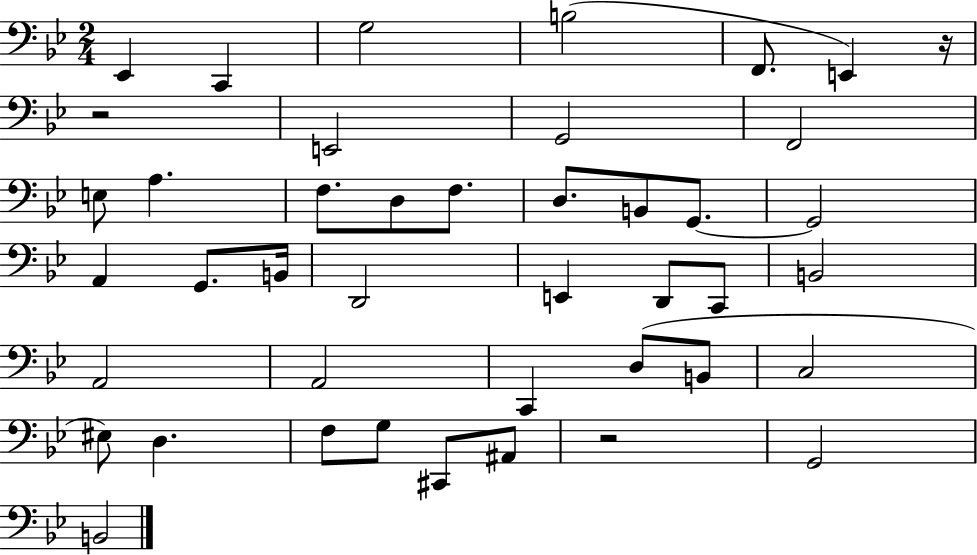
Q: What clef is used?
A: bass